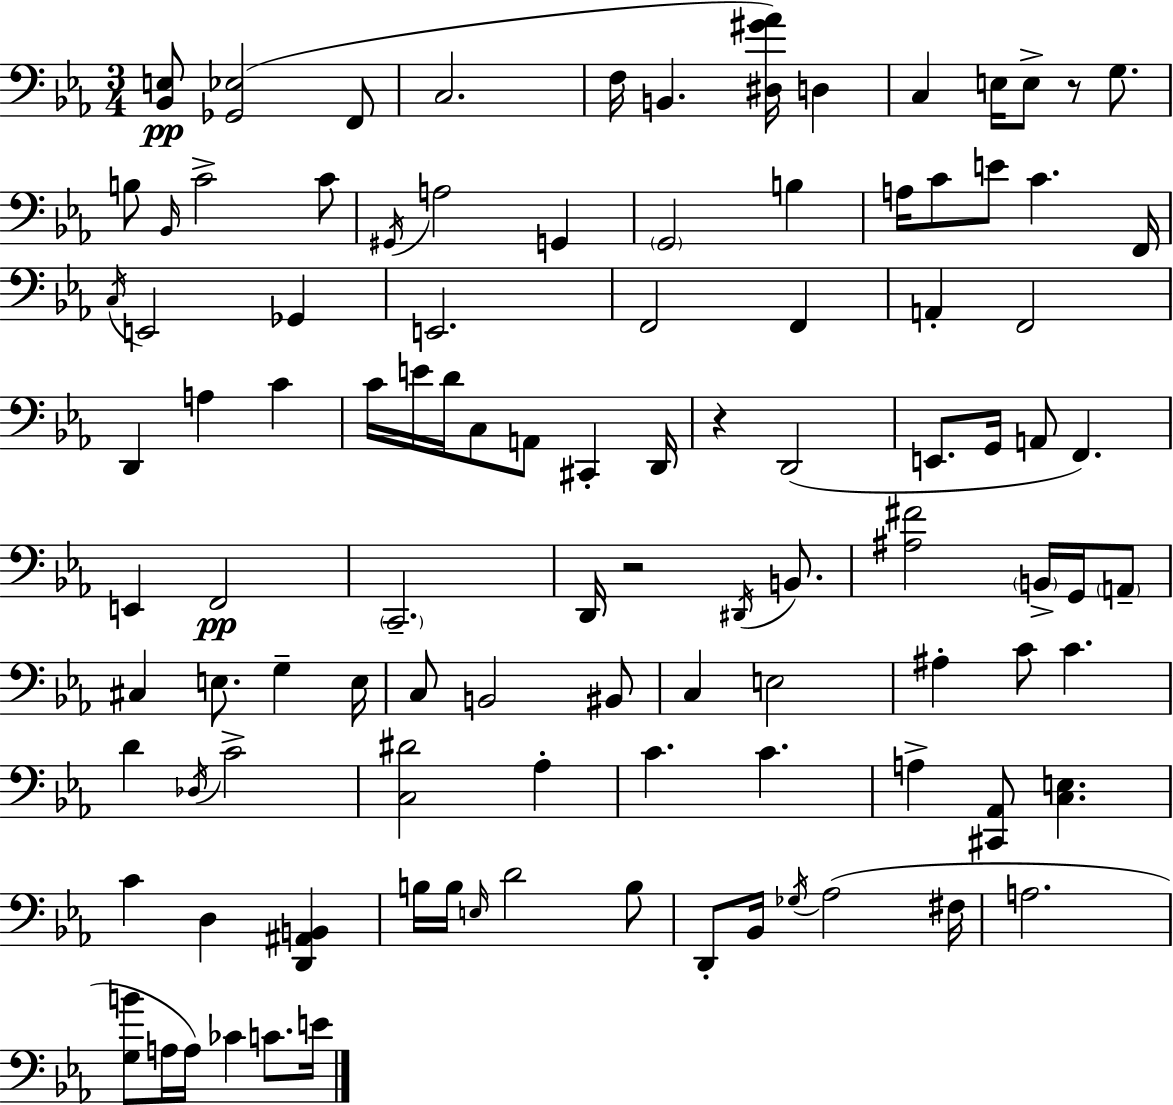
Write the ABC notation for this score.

X:1
T:
M:3/4
L:1/8
K:Eb clef=bass
!pp![B,,=E,] ([_G,,_E,]4 F,, | C,6 | F,/2 =B,,3 [^D,^GA]/2) =D,2 | C,2 =E,/2 !accent!=E, z G,3/2 |
=B, {_B,,/2} !accent!C4 C | {/^G,,/2} =A,4 =G,,2 | G,,4 =B,2 | =A,/2 C =E C3 F,,/2 |
{/C,/2} =E,,4 _G,,2 | =E,,6 | F,,4 F,,2 | .=A,,2 F,,4 |
D,,2 =A,2 C2 | C/2 =E/2 D/2 C, =A,, .^C,,2 D,,/2 | z2 (D,,4 | =E,,3/2 G,,/2 =A,, F,,3) |
=E,,2 !pp!F,,4 | !tenuto!C,,6 | D,,/2 z4 {/^D,,/2} =B,,3/2 | [^A,^F]4 !accent!=B,,/2 G,,/2 !tenuto!=A,, |
^C,2 =E,3/2 !tenuto!G,2 =E,/2 | C, =B,,4 ^B,, | C,2 =E,4 | .^A,2 C C3 |
D2 {/_D,/2} !accent!C4 | [C,^D]4 .A,2 | C3 C3 | !accent!=A,2 [^C,,_A,,] [=C,=E,]3 |
C2 D,2 [D,,^A,,=B,,]2 | =B,/2 =B,/2 {=E,/2} D4 =B, | .D,, B,,/2 {/_G,/2} (A,4 ^F,/2 | =A,6 |
[G,=B] =A,/2 =A,/2) _C2 =C3/2 =E/2 |]